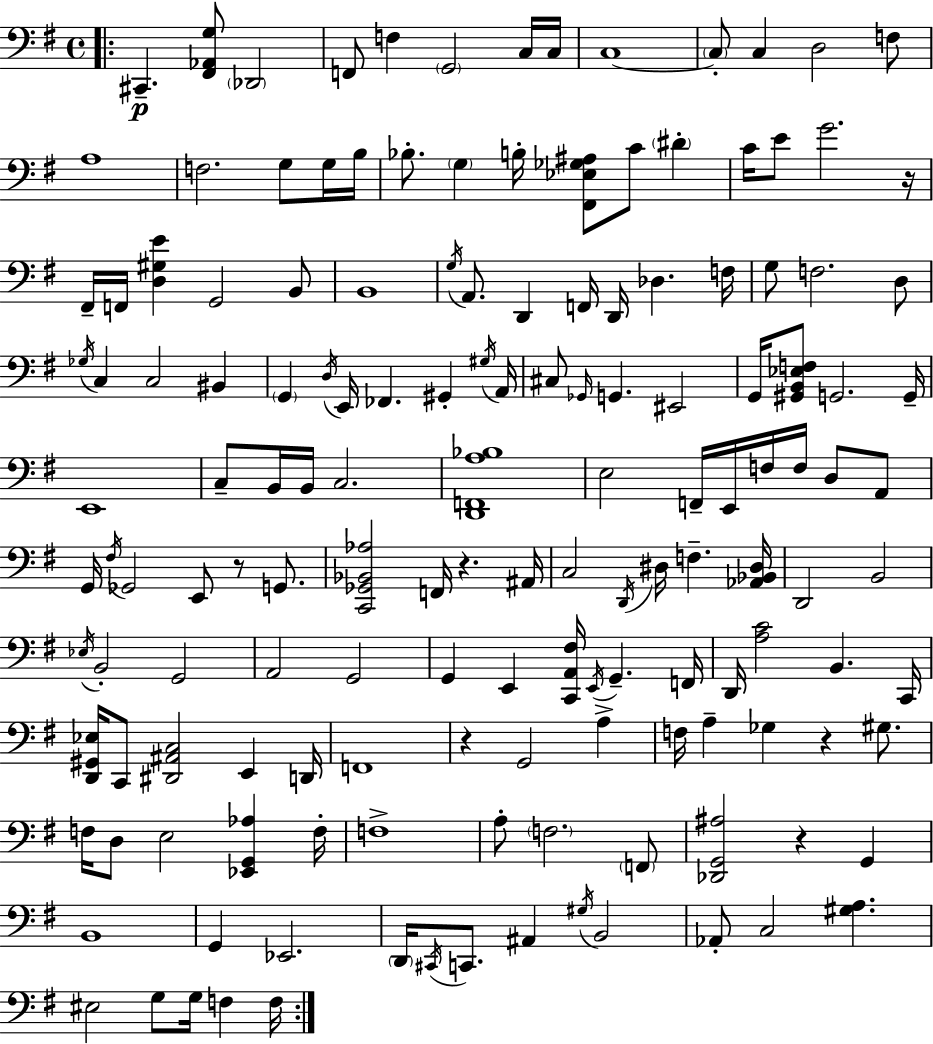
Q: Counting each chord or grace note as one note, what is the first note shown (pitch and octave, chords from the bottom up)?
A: C#2